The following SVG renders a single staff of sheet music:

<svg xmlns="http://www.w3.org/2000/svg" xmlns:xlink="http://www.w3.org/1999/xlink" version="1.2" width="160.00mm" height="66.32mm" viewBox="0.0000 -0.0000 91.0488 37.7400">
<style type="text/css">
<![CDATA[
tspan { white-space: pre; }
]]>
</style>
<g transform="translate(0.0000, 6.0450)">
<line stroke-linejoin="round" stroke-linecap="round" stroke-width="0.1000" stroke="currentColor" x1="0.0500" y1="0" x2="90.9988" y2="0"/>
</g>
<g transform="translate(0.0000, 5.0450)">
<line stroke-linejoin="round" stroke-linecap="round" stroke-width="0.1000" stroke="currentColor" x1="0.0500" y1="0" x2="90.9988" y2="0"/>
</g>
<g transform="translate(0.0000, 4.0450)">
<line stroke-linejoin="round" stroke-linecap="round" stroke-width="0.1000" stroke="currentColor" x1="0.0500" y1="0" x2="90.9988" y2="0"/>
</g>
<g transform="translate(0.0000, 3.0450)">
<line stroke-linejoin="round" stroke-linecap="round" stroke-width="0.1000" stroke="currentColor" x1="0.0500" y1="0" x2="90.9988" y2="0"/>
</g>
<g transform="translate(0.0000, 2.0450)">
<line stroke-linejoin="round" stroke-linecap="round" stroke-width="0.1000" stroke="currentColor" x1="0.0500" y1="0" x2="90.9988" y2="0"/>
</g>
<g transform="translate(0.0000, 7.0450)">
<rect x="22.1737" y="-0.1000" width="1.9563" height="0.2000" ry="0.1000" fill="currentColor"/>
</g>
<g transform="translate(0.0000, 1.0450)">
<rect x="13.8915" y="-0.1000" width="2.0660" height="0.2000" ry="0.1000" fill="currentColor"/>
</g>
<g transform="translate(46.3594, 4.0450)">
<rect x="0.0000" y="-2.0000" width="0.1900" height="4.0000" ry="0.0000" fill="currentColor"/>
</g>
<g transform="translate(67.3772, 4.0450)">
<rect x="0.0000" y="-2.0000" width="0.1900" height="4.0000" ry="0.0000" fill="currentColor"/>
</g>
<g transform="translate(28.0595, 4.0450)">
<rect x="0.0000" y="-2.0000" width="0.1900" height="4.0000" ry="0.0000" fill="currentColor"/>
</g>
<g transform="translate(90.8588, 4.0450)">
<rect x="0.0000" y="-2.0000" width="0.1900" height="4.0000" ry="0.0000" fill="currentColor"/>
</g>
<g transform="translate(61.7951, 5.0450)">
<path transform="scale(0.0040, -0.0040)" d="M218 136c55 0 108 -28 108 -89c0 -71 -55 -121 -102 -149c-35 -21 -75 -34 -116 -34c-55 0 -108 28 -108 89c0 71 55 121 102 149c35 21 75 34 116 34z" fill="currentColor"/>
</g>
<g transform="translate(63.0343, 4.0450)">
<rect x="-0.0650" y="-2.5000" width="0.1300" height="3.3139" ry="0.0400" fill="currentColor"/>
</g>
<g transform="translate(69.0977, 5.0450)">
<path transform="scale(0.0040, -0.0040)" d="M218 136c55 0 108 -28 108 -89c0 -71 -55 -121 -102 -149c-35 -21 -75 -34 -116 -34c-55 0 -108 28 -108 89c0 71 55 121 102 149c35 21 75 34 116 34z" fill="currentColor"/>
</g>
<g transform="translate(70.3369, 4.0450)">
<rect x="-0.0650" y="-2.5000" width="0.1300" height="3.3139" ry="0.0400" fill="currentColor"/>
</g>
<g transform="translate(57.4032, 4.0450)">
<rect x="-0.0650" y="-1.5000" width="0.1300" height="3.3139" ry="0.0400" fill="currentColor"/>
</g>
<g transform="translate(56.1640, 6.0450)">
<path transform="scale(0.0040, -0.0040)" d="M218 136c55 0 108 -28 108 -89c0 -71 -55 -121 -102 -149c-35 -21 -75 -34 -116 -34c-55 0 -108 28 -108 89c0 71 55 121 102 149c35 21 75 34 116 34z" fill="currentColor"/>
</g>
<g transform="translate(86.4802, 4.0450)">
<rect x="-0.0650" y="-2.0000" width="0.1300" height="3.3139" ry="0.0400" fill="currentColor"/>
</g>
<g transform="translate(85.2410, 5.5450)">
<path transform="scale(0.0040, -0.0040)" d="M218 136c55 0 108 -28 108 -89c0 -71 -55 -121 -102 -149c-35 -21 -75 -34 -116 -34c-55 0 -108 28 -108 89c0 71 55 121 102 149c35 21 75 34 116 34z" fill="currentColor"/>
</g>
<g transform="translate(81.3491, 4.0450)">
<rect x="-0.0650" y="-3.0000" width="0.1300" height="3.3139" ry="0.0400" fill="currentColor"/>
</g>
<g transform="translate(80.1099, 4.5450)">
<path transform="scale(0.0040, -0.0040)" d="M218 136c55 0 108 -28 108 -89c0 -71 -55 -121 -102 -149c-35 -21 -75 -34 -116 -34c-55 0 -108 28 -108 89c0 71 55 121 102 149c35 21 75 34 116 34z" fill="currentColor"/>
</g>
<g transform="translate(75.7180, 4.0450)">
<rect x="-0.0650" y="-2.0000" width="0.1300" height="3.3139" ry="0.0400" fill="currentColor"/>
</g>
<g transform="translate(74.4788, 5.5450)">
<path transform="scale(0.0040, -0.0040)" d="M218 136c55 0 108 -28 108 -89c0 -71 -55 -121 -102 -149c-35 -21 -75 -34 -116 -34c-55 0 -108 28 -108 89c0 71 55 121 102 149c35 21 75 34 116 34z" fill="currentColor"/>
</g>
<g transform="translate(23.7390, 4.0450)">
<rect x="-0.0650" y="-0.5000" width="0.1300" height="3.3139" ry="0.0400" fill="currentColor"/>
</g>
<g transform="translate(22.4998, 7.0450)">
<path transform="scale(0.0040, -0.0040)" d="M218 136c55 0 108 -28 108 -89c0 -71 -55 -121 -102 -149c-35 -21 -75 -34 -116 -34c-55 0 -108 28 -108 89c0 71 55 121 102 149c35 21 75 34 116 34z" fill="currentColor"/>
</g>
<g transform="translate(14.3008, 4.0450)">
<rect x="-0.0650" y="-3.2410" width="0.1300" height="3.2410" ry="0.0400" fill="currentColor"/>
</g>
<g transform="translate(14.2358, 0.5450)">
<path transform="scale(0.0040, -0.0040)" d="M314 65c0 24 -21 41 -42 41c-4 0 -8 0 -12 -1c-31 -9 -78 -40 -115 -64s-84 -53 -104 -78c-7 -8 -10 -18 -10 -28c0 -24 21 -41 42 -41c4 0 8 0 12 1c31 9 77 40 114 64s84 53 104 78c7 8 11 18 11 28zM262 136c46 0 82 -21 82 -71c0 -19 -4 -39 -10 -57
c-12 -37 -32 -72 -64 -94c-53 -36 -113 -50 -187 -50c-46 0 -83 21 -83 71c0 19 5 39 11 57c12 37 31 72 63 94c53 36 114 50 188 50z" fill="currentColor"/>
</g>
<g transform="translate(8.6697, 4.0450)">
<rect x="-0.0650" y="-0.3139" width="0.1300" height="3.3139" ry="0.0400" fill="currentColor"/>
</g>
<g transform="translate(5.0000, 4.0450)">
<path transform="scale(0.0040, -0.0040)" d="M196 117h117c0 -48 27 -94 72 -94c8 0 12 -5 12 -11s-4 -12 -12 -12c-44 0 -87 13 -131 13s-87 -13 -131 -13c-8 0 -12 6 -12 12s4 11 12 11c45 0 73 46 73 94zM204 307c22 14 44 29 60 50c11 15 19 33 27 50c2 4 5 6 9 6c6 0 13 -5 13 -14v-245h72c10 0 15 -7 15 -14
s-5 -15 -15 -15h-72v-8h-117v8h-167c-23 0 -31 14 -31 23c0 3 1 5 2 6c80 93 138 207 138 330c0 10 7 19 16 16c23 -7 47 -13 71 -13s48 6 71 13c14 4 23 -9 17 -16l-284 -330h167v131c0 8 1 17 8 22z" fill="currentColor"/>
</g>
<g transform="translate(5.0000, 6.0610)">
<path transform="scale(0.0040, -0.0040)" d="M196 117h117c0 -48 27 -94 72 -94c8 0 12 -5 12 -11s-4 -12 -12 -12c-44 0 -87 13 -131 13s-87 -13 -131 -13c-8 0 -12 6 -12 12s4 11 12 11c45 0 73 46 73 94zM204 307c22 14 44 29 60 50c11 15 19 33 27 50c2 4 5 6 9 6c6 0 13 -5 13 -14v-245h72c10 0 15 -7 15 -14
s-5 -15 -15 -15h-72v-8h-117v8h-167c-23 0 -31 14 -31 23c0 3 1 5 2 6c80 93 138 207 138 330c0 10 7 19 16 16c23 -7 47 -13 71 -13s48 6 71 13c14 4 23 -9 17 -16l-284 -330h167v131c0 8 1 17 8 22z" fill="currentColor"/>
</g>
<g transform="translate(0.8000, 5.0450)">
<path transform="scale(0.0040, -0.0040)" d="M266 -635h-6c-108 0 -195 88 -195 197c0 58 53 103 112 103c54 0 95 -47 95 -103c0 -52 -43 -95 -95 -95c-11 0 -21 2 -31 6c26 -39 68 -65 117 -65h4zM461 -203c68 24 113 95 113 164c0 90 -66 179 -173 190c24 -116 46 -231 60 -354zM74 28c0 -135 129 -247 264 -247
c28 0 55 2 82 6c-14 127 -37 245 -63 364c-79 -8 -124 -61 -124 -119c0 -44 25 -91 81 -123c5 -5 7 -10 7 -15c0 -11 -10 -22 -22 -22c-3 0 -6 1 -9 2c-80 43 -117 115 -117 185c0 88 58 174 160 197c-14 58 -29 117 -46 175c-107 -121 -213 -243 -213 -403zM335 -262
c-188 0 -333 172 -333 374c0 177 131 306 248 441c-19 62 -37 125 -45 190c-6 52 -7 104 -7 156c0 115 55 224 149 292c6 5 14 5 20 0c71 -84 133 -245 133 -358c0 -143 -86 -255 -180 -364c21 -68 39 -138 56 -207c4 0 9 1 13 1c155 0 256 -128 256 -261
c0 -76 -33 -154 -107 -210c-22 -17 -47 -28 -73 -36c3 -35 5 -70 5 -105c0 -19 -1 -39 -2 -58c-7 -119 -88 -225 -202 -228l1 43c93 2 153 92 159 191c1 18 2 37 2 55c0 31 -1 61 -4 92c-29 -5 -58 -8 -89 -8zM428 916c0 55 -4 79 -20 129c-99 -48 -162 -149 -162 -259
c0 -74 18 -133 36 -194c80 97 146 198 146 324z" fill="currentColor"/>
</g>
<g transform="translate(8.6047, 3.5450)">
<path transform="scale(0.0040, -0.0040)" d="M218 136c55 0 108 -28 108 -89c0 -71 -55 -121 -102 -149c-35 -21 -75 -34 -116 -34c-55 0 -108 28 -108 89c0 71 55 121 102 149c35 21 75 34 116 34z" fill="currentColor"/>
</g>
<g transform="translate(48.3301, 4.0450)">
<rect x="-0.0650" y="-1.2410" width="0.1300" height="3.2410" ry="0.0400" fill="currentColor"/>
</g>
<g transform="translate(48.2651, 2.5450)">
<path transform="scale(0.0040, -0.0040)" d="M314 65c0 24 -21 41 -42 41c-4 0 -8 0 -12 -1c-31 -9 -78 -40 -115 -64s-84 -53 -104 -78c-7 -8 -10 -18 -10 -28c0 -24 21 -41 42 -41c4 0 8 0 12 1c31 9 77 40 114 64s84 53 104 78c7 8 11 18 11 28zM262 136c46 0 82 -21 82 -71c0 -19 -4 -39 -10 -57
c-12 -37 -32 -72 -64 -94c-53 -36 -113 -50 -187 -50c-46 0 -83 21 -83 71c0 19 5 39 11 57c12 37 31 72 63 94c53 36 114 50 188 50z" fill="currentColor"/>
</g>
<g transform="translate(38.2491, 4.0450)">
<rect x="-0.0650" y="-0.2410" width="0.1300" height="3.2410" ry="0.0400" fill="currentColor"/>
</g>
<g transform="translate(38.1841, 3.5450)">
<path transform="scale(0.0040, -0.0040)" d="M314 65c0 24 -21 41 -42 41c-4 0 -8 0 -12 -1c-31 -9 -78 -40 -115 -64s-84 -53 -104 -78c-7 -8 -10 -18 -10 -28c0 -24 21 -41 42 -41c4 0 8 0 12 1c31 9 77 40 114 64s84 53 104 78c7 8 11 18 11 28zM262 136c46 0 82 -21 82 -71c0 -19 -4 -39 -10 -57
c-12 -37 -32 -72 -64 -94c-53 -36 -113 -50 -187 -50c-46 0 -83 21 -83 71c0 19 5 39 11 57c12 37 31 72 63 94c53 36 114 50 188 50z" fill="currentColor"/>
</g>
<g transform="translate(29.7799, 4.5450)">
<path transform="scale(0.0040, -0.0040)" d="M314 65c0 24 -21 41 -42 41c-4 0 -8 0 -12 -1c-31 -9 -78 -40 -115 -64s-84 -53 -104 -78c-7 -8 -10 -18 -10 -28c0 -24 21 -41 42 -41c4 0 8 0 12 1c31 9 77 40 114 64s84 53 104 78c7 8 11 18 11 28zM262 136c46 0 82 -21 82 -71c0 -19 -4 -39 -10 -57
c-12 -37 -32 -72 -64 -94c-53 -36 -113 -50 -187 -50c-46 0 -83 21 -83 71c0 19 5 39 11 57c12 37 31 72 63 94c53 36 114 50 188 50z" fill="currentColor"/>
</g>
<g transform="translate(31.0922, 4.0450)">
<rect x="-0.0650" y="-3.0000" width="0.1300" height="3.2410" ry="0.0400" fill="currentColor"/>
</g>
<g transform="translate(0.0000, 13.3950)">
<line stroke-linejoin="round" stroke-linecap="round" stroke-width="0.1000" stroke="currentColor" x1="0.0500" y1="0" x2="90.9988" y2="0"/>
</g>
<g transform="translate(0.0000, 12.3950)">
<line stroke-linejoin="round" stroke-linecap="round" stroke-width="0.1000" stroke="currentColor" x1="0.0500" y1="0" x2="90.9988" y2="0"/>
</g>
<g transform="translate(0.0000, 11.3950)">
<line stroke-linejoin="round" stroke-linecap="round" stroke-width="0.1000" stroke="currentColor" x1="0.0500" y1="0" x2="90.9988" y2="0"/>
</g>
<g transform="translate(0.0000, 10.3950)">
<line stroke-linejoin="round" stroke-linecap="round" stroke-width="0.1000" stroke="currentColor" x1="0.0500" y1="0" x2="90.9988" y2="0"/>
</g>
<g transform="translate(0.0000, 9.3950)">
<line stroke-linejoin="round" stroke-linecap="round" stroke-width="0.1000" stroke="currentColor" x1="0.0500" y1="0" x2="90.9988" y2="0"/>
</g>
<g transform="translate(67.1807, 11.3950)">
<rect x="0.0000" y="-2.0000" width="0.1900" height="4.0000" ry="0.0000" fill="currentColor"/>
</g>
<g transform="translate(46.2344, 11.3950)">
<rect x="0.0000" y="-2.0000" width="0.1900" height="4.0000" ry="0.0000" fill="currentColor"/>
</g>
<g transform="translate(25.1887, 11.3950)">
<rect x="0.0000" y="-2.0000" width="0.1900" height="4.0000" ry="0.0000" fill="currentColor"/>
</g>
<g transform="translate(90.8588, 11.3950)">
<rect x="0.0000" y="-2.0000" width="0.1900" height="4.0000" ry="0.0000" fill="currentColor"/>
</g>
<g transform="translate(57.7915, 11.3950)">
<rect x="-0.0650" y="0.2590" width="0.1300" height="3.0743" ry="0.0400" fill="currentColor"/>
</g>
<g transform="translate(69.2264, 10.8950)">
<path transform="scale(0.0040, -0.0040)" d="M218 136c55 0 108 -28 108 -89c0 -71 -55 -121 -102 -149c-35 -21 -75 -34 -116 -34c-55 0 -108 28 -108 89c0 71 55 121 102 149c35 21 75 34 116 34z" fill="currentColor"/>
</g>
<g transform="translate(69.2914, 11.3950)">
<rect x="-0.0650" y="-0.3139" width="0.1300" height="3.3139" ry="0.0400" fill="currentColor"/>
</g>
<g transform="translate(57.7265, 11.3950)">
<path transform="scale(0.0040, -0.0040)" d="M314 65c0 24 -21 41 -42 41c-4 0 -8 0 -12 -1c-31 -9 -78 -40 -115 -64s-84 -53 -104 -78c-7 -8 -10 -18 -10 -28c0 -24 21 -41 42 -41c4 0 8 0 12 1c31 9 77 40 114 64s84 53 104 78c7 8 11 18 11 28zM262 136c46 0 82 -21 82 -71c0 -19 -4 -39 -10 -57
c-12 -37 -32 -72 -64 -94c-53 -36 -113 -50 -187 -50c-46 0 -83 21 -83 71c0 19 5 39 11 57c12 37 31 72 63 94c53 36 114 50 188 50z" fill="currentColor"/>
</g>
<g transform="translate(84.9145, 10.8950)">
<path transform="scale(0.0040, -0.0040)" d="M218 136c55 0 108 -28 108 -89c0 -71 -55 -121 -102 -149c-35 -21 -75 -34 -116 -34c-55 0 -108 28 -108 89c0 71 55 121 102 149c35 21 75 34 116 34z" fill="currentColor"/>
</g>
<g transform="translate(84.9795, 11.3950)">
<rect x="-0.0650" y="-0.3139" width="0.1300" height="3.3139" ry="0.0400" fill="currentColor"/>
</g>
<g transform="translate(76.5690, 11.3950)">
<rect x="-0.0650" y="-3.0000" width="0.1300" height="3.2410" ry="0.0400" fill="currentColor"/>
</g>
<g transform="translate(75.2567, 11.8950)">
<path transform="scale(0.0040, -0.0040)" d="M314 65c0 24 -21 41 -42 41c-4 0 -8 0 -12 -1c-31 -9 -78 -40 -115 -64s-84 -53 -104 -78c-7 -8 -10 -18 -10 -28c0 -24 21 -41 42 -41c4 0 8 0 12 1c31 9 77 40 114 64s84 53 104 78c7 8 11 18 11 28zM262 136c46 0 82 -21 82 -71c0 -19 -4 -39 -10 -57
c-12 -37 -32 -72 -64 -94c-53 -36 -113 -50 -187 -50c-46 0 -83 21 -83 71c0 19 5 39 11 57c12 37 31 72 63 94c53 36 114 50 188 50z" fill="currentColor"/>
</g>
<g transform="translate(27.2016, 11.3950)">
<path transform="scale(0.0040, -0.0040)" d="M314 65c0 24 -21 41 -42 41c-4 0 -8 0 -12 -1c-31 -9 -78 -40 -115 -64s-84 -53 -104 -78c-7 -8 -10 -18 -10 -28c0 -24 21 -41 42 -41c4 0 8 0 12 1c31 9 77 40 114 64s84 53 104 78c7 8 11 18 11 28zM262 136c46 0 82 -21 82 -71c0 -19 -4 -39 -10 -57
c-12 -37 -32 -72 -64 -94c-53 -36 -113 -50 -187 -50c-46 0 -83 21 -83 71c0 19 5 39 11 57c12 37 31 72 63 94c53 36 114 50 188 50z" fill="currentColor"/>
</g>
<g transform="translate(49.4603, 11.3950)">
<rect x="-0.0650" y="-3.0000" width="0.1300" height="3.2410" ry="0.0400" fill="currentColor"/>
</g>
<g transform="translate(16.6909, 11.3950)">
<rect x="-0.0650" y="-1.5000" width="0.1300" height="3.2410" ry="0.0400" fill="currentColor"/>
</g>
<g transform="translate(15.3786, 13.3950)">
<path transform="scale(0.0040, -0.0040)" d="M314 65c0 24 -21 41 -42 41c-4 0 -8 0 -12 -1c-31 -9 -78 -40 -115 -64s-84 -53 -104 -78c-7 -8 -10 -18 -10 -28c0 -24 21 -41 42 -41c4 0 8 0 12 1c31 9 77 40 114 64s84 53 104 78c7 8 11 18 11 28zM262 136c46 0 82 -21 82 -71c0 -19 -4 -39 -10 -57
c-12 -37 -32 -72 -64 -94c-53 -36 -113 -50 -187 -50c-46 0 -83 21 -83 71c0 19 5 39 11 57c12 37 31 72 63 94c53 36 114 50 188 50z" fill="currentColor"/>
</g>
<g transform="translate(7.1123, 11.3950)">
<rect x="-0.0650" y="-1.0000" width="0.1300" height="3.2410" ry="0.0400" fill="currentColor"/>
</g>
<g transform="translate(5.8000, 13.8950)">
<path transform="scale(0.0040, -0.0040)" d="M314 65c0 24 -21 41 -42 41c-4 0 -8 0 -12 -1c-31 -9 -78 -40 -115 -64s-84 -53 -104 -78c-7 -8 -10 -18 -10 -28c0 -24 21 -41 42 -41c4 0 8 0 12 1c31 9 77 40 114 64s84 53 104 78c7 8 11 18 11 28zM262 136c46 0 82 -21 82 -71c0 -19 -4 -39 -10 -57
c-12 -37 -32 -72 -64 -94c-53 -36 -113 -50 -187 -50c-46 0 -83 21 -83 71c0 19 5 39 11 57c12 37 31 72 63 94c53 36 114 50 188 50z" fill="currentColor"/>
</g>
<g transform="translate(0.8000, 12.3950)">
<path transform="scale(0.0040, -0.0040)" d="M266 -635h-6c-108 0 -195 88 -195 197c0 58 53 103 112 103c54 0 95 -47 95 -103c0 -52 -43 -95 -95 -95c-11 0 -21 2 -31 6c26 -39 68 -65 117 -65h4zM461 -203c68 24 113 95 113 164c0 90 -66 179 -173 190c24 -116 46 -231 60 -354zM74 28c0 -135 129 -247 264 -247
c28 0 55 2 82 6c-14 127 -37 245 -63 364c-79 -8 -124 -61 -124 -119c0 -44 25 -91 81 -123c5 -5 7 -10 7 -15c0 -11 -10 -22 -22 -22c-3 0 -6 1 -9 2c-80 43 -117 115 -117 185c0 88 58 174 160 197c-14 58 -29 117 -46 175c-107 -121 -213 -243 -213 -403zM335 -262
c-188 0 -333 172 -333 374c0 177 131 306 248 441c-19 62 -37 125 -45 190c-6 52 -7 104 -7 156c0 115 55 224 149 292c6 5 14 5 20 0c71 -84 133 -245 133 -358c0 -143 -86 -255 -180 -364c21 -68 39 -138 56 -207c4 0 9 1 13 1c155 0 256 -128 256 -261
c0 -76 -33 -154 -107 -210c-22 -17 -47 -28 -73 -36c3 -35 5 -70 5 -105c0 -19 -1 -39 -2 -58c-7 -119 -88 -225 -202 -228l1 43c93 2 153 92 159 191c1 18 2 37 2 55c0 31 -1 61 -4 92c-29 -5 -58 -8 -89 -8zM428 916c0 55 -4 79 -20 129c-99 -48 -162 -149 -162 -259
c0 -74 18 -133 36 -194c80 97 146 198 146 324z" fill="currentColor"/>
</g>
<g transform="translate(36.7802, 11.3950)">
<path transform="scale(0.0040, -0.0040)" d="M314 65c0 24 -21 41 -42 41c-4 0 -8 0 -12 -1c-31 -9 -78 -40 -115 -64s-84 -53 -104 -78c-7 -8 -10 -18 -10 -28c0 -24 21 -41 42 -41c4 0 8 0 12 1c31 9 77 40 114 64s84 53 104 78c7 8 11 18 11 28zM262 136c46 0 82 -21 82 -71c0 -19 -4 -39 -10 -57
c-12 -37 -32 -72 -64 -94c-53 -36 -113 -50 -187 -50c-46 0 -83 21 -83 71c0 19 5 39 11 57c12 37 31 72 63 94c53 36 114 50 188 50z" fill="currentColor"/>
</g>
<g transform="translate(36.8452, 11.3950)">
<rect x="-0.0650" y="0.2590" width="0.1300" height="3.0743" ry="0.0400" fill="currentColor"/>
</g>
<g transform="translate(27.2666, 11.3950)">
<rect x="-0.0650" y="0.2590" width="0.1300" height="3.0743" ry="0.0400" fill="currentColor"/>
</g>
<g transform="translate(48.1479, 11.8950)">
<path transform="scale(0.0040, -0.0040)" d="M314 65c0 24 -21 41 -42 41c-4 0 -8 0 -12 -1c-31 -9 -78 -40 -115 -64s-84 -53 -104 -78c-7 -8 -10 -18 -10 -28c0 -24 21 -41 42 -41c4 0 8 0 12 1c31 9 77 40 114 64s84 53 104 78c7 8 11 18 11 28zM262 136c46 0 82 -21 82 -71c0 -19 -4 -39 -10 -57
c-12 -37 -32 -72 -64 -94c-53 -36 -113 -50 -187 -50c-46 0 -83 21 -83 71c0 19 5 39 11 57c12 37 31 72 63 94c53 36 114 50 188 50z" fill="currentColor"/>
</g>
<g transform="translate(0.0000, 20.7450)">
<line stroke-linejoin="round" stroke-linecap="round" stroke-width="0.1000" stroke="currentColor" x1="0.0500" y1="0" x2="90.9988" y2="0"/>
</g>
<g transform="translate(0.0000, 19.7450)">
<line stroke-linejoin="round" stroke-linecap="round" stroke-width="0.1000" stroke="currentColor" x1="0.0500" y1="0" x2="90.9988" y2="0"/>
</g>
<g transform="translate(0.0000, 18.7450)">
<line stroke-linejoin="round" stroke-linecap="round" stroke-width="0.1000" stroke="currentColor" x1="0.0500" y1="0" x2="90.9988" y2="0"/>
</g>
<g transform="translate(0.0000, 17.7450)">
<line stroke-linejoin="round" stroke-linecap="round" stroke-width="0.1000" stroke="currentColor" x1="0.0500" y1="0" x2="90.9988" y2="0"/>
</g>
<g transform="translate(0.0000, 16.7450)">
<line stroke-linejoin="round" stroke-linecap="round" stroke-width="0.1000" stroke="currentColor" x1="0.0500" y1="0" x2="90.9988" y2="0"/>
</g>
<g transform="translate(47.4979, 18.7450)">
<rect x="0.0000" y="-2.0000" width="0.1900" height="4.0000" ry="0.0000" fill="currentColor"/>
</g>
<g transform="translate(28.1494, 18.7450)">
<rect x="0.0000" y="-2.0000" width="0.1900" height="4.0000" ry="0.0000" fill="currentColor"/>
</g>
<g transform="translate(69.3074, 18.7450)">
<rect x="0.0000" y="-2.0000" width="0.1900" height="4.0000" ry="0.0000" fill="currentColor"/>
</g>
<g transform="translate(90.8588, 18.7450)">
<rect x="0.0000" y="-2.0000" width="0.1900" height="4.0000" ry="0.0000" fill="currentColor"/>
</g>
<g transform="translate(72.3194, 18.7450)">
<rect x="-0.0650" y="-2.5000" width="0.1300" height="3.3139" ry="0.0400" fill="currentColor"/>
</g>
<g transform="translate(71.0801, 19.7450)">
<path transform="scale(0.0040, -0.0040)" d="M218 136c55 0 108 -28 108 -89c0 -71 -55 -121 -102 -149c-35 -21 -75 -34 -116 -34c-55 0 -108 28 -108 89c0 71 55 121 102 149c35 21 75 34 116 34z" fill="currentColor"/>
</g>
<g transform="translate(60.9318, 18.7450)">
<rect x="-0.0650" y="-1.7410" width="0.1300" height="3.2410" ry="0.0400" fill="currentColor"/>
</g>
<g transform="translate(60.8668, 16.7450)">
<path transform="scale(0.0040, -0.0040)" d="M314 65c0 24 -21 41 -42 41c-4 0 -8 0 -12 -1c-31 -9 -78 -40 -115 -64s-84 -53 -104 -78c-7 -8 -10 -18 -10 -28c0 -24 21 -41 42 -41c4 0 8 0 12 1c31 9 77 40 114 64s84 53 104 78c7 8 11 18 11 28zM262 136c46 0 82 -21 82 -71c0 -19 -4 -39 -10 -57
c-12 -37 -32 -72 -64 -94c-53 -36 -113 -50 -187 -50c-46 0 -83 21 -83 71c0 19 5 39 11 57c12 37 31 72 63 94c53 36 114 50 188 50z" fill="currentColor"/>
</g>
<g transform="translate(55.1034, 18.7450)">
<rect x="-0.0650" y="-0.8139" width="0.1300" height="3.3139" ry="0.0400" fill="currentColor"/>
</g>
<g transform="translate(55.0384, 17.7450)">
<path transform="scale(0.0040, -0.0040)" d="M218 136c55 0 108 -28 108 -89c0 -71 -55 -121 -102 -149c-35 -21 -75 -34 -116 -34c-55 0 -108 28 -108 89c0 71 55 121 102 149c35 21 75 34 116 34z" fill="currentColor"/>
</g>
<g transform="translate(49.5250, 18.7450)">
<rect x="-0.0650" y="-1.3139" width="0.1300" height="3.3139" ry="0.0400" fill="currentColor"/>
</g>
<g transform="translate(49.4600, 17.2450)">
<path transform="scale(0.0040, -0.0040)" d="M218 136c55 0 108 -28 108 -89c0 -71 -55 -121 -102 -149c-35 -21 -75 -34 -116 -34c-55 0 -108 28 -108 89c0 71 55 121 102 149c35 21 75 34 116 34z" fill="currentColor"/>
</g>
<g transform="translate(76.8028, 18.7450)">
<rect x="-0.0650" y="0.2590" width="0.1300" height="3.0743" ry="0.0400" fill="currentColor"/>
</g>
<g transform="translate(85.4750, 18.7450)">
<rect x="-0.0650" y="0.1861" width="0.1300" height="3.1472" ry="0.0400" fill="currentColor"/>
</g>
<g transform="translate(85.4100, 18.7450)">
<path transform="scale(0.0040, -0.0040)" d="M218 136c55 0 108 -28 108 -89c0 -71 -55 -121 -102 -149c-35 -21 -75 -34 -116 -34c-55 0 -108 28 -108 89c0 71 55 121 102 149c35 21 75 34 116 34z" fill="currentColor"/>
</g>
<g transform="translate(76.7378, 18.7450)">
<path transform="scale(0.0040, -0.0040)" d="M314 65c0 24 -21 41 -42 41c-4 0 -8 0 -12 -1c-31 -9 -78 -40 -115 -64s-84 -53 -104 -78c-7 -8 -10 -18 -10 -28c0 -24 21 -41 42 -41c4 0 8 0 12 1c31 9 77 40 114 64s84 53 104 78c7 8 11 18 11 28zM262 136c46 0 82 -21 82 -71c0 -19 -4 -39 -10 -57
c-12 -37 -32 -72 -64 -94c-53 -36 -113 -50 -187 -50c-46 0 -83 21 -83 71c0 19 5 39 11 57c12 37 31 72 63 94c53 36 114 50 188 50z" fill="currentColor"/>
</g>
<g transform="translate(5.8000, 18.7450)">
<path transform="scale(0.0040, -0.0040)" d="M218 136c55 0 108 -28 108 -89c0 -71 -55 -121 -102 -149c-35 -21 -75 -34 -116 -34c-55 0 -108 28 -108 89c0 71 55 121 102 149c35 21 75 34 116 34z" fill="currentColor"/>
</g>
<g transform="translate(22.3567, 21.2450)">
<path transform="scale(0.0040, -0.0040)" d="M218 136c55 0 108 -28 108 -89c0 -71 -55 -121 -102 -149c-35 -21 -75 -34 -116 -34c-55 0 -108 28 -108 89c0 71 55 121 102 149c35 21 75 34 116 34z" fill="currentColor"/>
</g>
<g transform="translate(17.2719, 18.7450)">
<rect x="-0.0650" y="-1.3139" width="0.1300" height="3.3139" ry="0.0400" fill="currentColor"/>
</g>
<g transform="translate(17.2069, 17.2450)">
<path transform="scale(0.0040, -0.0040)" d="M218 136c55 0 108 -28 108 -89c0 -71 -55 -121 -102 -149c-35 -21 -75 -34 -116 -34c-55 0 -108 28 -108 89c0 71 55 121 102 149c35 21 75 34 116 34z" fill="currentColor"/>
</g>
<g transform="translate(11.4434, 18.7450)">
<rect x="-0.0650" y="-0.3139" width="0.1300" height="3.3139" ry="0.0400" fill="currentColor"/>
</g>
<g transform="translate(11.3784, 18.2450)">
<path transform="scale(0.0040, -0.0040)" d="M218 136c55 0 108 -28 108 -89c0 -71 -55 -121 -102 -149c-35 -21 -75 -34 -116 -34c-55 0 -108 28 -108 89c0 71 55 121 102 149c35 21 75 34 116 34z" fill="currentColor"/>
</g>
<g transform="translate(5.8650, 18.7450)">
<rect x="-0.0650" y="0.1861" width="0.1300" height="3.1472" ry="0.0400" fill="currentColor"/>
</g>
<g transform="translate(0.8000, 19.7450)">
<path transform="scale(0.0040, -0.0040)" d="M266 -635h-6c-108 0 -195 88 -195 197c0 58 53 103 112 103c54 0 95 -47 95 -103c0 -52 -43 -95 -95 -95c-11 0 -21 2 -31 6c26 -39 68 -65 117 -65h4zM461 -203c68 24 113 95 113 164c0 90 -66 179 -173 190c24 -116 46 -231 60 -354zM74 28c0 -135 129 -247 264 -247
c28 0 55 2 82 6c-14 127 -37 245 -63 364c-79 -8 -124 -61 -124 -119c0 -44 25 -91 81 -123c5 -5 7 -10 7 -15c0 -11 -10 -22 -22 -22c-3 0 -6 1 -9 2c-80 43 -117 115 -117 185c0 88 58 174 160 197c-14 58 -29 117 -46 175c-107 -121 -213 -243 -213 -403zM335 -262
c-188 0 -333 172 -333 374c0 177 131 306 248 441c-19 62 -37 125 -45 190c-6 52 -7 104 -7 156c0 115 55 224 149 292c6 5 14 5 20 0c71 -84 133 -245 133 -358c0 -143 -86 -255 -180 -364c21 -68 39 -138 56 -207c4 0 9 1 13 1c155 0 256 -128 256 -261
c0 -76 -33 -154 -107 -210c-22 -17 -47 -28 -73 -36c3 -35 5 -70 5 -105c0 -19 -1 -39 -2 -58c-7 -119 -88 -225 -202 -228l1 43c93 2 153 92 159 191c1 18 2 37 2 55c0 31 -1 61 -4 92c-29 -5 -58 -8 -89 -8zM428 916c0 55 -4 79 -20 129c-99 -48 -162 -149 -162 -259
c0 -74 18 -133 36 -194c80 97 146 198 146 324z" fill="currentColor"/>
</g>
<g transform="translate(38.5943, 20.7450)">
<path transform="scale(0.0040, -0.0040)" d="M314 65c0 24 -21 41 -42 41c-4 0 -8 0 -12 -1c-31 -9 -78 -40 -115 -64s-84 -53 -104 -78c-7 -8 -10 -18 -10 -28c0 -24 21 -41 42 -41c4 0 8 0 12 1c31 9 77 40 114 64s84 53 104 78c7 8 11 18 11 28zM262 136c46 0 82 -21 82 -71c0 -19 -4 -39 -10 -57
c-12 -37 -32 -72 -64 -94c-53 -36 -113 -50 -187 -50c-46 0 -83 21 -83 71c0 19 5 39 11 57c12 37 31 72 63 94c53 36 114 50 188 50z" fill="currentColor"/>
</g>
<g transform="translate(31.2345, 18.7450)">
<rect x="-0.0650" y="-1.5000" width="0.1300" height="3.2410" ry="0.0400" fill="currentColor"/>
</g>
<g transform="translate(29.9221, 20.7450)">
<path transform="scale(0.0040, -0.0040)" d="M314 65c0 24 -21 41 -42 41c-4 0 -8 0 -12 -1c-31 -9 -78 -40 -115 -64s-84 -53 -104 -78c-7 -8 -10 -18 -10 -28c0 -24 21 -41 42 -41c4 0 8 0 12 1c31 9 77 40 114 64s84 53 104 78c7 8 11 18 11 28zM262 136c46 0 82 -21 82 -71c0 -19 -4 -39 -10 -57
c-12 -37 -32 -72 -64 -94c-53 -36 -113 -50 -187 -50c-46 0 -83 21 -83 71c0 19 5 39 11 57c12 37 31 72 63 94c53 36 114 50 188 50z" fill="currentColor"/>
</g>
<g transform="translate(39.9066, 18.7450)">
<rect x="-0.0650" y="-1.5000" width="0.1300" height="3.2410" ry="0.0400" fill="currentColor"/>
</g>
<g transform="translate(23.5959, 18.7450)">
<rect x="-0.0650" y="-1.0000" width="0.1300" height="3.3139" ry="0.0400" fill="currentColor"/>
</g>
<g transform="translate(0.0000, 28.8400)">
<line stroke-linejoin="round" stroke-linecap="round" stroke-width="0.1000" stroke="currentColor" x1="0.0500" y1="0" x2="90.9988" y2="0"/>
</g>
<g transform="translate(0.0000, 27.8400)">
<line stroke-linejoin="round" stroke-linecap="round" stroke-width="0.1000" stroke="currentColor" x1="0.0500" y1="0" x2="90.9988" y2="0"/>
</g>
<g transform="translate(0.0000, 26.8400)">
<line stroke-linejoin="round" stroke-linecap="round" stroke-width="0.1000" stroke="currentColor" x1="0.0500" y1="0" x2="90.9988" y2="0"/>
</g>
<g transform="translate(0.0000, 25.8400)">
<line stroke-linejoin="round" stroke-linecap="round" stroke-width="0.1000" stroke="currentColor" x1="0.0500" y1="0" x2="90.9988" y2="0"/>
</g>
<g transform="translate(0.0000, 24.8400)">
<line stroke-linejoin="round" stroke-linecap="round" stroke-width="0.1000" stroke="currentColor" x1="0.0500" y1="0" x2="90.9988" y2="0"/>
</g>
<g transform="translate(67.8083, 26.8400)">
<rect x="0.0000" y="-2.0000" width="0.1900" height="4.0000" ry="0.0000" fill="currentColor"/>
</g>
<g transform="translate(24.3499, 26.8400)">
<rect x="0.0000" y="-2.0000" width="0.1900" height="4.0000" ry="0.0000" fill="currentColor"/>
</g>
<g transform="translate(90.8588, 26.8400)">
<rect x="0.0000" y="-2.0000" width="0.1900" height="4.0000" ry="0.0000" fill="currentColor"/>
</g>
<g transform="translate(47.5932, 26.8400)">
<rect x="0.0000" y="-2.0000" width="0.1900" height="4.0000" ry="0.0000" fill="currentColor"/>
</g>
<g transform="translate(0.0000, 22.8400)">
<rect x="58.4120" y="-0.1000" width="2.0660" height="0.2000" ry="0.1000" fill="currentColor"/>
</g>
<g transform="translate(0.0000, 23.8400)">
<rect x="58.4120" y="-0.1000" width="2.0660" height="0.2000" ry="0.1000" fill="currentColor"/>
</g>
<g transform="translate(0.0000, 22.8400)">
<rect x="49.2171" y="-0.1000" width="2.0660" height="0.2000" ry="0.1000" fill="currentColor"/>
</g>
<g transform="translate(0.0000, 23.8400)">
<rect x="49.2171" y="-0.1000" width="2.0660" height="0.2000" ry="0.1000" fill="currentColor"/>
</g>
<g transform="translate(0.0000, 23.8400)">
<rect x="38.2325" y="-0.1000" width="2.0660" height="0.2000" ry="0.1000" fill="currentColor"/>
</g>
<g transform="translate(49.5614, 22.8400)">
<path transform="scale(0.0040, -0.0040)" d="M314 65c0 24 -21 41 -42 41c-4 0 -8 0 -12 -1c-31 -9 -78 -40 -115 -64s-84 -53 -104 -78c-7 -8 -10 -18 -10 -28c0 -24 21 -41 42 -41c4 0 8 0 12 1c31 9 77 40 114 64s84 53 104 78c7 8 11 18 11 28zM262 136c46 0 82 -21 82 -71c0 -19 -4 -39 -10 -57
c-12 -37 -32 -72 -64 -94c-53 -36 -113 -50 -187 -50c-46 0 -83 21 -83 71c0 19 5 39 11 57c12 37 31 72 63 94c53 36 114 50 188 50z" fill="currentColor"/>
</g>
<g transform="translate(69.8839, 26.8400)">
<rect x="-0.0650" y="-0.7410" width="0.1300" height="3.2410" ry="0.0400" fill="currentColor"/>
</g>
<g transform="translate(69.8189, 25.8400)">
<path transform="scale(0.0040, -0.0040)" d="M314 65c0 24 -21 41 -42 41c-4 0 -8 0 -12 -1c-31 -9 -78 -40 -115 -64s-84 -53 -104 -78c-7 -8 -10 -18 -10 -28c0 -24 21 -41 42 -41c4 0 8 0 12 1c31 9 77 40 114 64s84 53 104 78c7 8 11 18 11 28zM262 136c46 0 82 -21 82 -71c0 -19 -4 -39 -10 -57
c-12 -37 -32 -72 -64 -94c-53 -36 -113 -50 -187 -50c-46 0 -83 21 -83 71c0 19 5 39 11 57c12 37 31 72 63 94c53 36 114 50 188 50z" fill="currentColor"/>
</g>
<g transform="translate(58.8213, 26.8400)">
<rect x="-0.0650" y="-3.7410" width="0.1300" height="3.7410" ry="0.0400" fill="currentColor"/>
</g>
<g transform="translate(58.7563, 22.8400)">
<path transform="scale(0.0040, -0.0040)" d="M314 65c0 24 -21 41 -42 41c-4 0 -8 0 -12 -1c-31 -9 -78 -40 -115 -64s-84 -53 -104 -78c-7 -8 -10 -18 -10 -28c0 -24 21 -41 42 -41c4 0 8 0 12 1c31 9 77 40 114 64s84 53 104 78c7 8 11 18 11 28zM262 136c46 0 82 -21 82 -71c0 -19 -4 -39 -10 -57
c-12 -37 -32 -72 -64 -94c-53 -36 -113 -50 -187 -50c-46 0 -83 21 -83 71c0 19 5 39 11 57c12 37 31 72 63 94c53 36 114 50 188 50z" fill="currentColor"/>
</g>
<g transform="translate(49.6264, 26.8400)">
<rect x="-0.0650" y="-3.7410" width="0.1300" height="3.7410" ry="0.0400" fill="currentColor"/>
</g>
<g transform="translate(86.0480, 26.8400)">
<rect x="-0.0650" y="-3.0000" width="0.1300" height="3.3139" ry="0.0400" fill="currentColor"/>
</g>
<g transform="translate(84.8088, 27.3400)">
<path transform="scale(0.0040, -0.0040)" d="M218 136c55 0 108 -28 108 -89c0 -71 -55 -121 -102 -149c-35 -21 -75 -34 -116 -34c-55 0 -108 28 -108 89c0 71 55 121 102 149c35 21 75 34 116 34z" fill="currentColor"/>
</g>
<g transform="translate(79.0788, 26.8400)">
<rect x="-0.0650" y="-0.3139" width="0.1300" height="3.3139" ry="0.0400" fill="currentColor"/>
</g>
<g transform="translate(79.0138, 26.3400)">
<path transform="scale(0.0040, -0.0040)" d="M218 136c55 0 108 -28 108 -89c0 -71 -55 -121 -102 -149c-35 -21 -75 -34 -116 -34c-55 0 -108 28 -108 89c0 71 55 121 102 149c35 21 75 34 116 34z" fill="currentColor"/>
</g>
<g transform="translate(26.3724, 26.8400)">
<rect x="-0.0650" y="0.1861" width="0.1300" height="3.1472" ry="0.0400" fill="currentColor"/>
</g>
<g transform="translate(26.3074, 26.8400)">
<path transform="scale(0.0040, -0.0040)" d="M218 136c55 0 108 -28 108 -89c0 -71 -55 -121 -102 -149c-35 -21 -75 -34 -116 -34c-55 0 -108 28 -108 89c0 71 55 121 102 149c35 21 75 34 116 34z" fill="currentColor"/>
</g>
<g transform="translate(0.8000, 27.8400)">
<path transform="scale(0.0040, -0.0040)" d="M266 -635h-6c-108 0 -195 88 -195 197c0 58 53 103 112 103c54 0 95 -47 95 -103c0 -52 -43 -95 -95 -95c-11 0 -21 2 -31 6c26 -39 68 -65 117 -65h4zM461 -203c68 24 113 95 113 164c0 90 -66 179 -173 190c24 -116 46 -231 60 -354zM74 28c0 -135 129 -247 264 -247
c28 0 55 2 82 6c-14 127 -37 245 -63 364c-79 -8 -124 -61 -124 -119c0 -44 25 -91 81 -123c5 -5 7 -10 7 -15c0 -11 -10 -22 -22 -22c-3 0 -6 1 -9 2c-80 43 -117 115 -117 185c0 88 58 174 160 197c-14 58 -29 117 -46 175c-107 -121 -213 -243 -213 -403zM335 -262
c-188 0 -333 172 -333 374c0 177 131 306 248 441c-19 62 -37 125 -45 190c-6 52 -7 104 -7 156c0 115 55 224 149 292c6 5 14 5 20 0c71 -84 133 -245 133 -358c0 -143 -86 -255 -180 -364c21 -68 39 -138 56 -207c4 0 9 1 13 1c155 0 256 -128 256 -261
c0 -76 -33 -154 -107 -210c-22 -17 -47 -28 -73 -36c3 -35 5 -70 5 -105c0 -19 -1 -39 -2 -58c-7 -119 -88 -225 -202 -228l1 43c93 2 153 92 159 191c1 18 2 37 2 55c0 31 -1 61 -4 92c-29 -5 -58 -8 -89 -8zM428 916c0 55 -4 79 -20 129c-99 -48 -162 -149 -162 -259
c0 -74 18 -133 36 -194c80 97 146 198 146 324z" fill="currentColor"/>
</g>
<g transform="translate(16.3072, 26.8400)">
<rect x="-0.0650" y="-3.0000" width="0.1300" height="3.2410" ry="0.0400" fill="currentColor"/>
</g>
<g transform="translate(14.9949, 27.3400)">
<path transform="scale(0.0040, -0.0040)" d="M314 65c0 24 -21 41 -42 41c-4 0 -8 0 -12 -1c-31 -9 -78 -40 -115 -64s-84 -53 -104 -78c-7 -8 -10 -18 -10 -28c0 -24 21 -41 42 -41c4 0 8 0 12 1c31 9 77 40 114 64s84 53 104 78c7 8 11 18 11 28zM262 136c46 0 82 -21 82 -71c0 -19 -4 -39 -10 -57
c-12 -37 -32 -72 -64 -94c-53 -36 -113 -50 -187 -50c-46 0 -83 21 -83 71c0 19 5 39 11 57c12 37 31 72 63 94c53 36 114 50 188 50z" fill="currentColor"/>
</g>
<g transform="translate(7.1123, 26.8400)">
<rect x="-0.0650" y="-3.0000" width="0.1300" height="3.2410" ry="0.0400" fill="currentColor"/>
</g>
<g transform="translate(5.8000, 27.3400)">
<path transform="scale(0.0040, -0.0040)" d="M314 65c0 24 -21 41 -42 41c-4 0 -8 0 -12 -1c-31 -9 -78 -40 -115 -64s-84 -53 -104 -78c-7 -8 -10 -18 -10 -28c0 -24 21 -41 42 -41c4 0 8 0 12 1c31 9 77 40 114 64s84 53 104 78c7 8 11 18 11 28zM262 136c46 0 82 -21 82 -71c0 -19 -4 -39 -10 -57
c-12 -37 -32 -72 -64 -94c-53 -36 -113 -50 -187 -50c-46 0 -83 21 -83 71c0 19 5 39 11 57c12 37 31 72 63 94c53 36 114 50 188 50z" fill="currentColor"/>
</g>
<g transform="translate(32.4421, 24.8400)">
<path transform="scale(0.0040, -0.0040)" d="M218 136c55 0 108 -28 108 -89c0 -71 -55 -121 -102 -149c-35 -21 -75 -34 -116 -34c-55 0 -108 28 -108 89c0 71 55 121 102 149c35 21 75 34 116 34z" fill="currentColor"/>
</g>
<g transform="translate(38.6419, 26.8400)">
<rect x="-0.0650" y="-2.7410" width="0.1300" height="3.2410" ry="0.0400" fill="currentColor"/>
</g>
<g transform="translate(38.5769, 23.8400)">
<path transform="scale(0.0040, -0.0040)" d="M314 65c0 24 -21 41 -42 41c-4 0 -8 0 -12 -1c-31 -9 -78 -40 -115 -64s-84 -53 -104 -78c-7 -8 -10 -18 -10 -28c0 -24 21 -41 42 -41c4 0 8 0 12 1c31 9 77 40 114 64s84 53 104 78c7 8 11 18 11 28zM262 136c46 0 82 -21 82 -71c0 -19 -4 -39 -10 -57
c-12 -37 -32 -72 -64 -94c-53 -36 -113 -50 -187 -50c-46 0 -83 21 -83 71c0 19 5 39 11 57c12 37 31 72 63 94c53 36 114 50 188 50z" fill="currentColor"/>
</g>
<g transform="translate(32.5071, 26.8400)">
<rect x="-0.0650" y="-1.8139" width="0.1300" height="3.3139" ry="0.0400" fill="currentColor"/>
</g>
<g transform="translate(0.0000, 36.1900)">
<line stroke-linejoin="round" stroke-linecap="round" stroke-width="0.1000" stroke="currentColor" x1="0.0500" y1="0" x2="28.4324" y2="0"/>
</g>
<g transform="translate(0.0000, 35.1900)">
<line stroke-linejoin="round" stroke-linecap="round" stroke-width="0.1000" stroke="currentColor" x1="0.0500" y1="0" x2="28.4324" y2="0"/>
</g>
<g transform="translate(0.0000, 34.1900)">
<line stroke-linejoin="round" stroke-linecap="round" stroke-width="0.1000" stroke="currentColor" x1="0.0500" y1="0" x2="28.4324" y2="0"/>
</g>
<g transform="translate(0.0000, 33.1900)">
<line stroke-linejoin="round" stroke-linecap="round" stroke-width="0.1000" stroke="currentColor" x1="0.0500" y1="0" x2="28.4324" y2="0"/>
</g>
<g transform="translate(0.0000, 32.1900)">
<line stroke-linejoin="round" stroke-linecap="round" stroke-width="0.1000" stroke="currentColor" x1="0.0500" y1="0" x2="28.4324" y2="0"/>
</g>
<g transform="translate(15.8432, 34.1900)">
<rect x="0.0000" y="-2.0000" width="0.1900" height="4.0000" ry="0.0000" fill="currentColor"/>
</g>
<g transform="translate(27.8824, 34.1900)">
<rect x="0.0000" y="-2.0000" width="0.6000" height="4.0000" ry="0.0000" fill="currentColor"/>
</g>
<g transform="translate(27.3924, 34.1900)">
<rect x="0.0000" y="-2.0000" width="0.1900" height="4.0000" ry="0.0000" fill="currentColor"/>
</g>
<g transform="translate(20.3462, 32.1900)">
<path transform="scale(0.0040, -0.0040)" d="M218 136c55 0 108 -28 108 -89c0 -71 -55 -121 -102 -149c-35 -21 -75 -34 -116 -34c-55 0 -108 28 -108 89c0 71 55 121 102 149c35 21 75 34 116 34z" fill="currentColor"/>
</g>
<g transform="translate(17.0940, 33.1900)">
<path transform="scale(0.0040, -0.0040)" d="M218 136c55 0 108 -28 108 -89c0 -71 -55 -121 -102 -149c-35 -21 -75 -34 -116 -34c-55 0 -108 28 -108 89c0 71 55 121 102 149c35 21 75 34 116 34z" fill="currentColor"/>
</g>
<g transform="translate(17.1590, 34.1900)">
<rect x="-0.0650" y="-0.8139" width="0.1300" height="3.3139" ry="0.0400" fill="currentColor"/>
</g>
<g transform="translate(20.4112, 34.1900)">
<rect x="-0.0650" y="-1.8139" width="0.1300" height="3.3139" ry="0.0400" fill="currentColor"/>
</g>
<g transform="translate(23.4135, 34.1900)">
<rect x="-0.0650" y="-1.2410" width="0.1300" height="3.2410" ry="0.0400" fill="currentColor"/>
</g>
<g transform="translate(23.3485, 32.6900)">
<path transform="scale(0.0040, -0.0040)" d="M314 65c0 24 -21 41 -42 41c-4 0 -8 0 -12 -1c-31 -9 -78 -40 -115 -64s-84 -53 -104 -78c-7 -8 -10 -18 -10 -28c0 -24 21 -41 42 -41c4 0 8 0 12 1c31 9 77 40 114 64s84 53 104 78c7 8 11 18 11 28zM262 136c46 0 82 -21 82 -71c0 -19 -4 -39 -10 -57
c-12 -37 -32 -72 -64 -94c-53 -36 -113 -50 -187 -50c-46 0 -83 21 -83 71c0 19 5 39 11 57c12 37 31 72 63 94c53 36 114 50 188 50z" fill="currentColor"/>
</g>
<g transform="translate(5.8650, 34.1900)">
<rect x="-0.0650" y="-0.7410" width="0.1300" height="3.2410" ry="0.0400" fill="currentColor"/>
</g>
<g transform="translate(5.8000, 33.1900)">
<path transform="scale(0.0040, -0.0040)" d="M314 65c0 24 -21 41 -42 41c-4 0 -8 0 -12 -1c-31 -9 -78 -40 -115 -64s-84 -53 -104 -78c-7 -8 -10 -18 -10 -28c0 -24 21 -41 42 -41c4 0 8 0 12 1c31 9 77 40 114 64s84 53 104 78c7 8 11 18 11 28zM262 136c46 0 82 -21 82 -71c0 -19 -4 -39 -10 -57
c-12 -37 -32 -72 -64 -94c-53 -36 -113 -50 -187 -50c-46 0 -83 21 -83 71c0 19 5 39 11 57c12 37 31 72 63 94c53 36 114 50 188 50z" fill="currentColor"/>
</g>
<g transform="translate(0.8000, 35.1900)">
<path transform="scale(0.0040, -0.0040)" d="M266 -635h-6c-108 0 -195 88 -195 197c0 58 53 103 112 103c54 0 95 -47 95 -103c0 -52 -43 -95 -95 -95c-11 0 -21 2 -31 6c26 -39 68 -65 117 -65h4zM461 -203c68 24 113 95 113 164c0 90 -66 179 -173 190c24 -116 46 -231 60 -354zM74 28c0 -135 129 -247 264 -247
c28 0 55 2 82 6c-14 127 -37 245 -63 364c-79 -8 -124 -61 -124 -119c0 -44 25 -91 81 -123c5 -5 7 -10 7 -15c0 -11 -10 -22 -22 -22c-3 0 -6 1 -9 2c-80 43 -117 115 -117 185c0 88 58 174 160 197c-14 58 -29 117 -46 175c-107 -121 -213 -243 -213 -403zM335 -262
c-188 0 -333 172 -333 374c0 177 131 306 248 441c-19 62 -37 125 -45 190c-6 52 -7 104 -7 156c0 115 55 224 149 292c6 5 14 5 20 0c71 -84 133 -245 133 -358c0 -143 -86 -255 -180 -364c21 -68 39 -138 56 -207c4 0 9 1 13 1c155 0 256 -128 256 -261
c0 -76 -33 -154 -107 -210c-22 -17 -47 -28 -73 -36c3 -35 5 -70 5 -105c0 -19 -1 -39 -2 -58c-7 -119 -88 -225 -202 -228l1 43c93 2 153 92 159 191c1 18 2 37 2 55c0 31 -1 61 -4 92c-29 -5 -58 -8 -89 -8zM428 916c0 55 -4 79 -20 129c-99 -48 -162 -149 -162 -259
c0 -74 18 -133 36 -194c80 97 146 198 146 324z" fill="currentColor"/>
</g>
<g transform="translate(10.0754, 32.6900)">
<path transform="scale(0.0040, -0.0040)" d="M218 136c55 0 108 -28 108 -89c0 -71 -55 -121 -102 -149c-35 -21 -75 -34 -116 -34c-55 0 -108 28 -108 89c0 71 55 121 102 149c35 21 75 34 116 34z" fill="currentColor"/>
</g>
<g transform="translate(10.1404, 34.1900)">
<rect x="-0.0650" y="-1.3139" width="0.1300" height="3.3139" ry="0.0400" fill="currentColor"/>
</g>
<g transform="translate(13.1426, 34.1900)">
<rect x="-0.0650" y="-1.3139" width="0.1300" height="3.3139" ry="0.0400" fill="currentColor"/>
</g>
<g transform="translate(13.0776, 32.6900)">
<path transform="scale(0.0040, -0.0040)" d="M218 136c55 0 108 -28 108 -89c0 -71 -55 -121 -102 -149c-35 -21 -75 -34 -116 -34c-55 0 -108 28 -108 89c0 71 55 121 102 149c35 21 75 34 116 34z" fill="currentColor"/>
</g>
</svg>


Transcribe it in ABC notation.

X:1
T:
M:4/4
L:1/8
K:C
c2 b4 C2 | A4 c4 | e4 E2 G2 | G2 F2 A2 F2 |
D4 E4 | B4 B4 | A4 B4 | c2 A4 c2 |
B2 c2 e2 D2 | E4 E4 | e2 d2 f4 | G2 B4 B2 |
A4 A4 | B2 f2 a4 | c'4 c'4 | d4 c2 A2 |
d4 e2 e2 | d2 f2 e4 |]